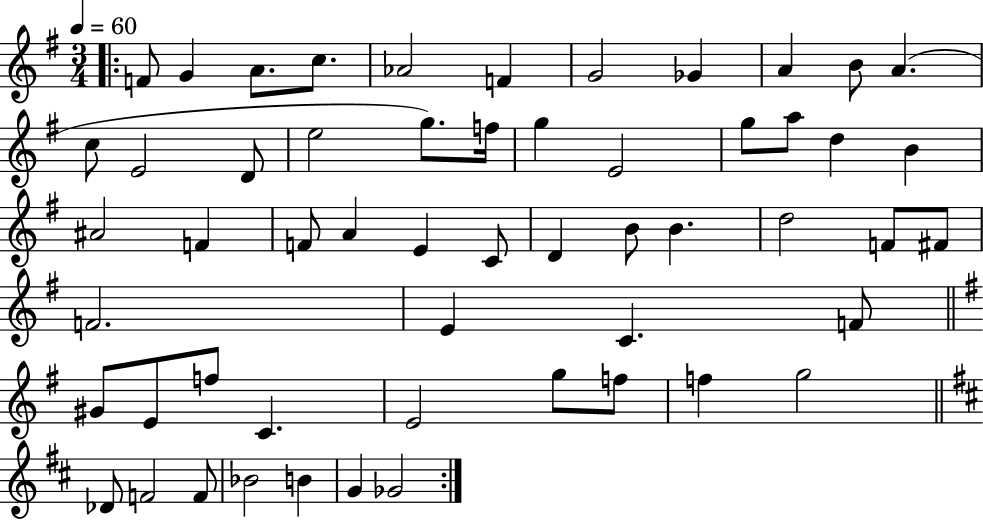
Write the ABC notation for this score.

X:1
T:
M:3/4
L:1/8
Q:1/4=60
K:G
|: =F G2 A3/2 c3/2 | _A4 =F2 | G4 _G2 | A2 B (A3 |
c E4 D | e4 g3/2) =f/2 | g2 E4 | g a d2 B2 |
^A4 =F2 | =F A2 E2 C | D2 B B3 | d4 =F ^F |
=F6 | E2 C3 =F ||
K:G
^G E =f C3 | E4 g =f | =f2 g4 ||
K:D
_D =F4 =F | _B4 =B2 | G2 _G4 :|